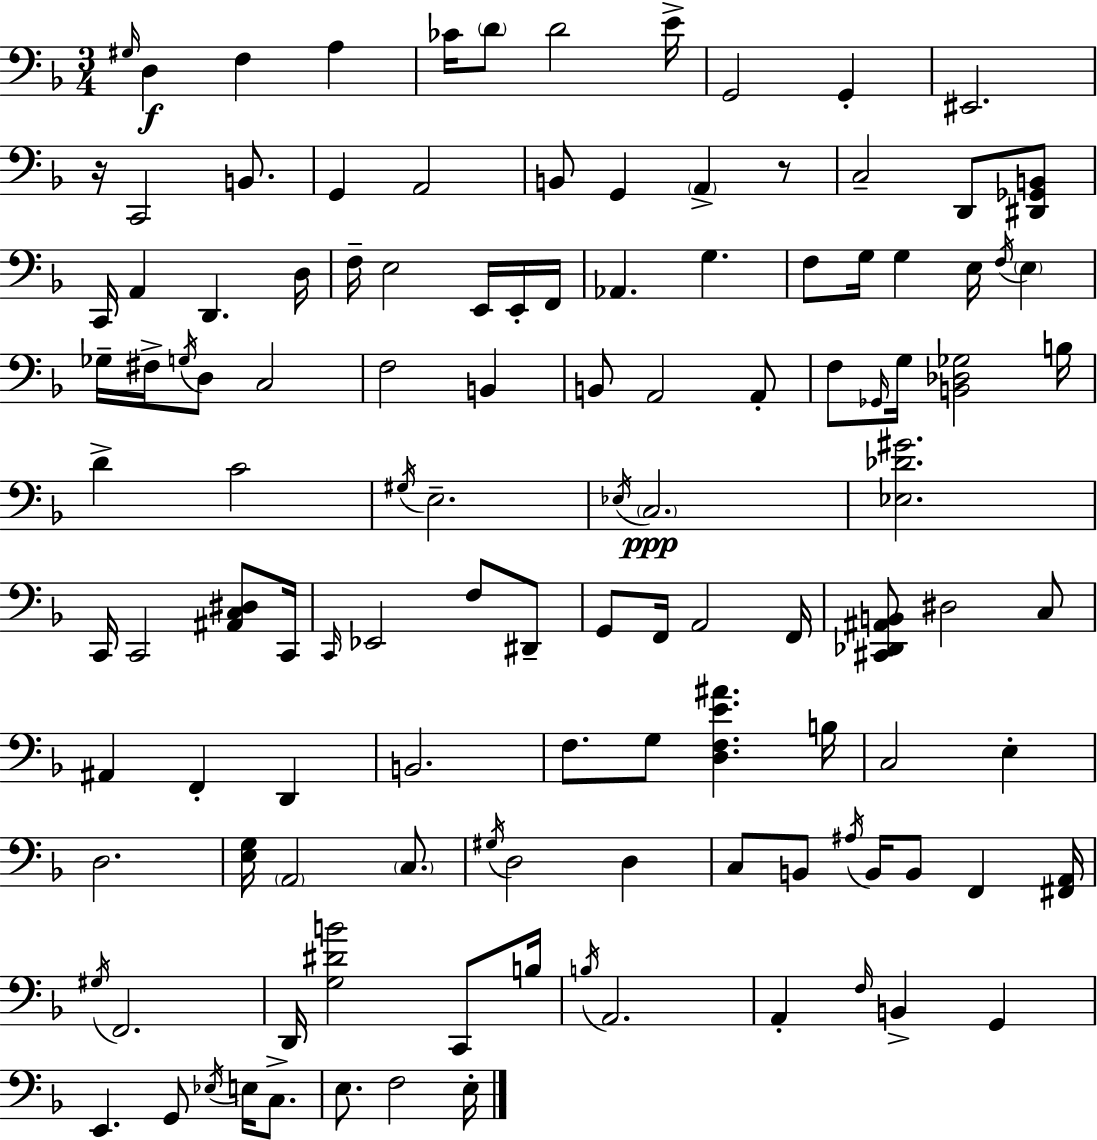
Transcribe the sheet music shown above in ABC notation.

X:1
T:
M:3/4
L:1/8
K:Dm clef=bass
{^G,/2} !f!D,2 F,2 A,2 | _C/2 D D4 !accent!E/2 | G,,4 .G,,2 | ^E,,6 |
z/2 C,,4 =B,,3/2 | G,,2 A,,4 | =B,, G,,2 !accent!A,,2 z | !tenuto!C,4 D,, [^D,,_G,,=B,,] |
C,,/2 A,,2 D,,3 D,/2 | !tenuto!F,/2 E,4 E,,/2 .E,,/2 F,,/2 | _A,,3 G,3 | F, G,/2 G,2 E,/2 {/F,/2} E,2 |
!tenuto!_G,/2 !accent!^F,/2 {/=G,/2} D, C,4 | F,4 =B,,2 | =B,, A,,4 .A,, | F, {_G,,/2} =G,/2 [=B,,_D,_G,]4 =B,/2 |
!accent!D2 C4 | {/^G,/2} !tenuto!E,6 | {/_E,/2} !ppp!C,6 | [_E,_D^G]6 |
C,,/2 C,,4 [^A,,C,^D,] C,,/2 | {C,,/2} _E,,4 F, !tenuto!^D,, | G,, F,,/2 A,,4 F,,/2 | [^C,,_D,,^A,,=B,,] ^D,4 =C, |
^A,,2 .F,,2 D,,2 | =B,,6 | F,3/2 G, [D,F,E^A]3 =B,/2 | C,4 .E,2 |
D,6 | [E,G,]/2 A,,4 C,3/2 | {/^G,/2} D,4 D,2 | C, =B,, {/^A,/2} =B,,/2 =B,, F,,2 [^F,,=A,,]/2 |
{/^G,/2} F,,6 | D,,/2 [G,^D=B]4 C,, =B,/2 | {/=B,/2} A,,6 | .A,,2 {F,/2} !accent!=B,,2 G,,2 |
E,,3 G,, {/_E,/2} =E,/2 !accent!C,3/2 | E,3/2 F,4 .E,/2 |]